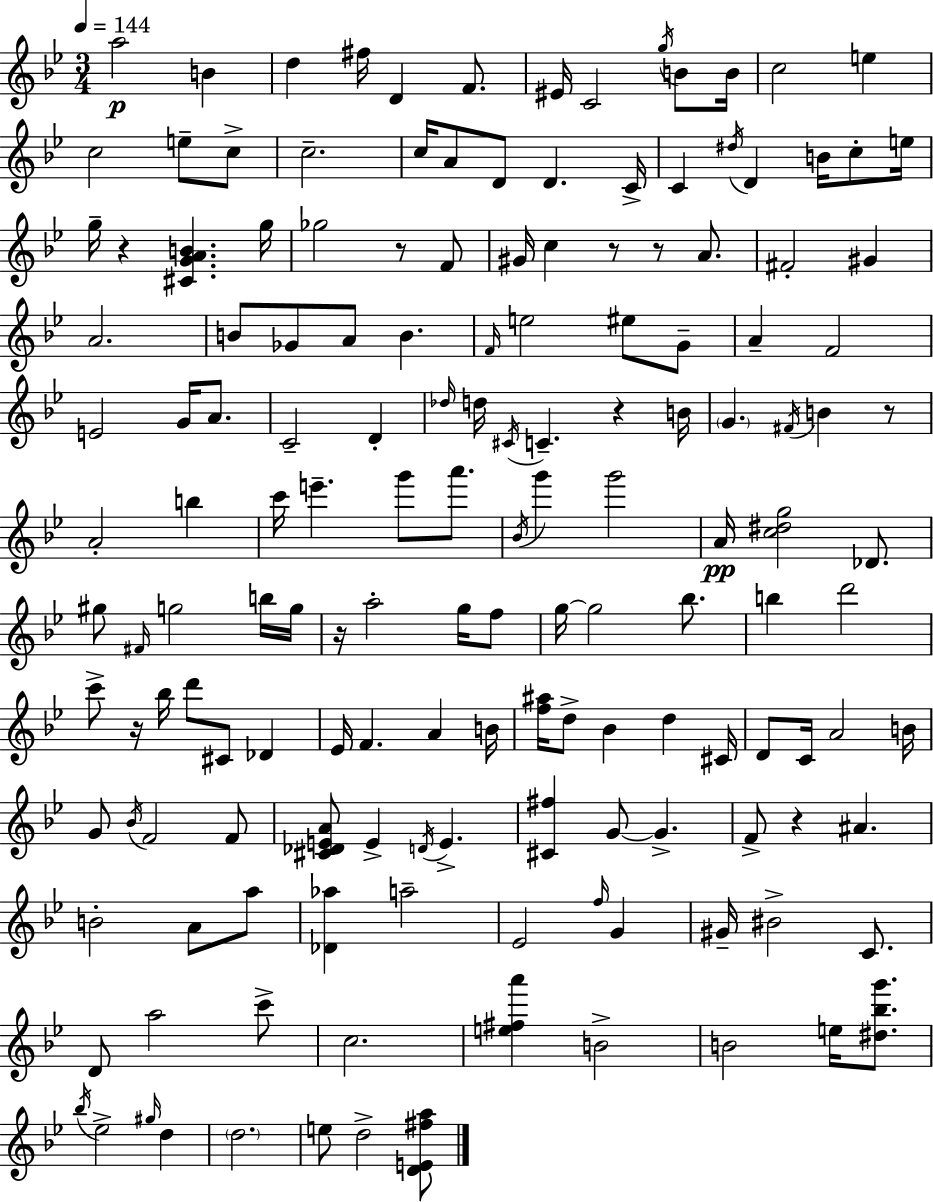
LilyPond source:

{
  \clef treble
  \numericTimeSignature
  \time 3/4
  \key g \minor
  \tempo 4 = 144
  a''2\p b'4 | d''4 fis''16 d'4 f'8. | eis'16 c'2 \acciaccatura { g''16 } b'8 b'16 | c''2 e''4 | \break c''2 e''8-- c''8-> | c''2.-- | c''16 a'8 d'8 d'4. c'16-> | c'4 \acciaccatura { dis''16 } d'4 b'16 c''8-. e''16 | \break g''16-- r4 <cis' g' a' b'>4. g''16 | ges''2 r8 f'8 | gis'16 c''4 r8 r8 a'8. | fis'2-. gis'4 | \break a'2. | b'8 ges'8 a'8 b'4. | \grace { f'16 } e''2 eis''8 g'8-- | a'4-- f'2 | \break e'2 g'16 a'8. | c'2-- d'4-. | \grace { des''16 } d''16 \acciaccatura { cis'16 } c'4.-- r4 b'16 | \parenthesize g'4. \acciaccatura { fis'16 } b'4 r8 | \break a'2-. b''4 | c'''16 e'''4.-- g'''8 a'''8. | \acciaccatura { bes'16 } g'''4 g'''2 | a'16\pp <c'' dis'' g''>2 des'8. | \break gis''8 \grace { fis'16 } g''2 b''16 g''16 | r16 a''2-. g''16 f''8 | g''16~ g''2 bes''8. | b''4 d'''2 | \break c'''8-> r16 bes''16 d'''8 cis'8 des'4 | ees'16 f'4. a'4 b'16 | <f'' ais''>16 d''8-> bes'4 d''4 cis'16 | d'8 c'16 a'2 b'16 | \break g'8 \acciaccatura { bes'16 } f'2 f'8 | <cis' des' e' a'>8 e'4-> \acciaccatura { d'16 } e'4.-> | <cis' fis''>4 g'8~ g'4.-> | f'8-> r4 ais'4. | \break b'2-. a'8 a''8 | <des' aes''>4 a''2-- | ees'2 \grace { f''16 } g'4 | gis'16-- bis'2-> c'8. | \break d'8 a''2 c'''8-> | c''2. | <e'' fis'' a'''>4 b'2-> | b'2 e''16 <dis'' bes'' g'''>8. | \break \acciaccatura { bes''16 } ees''2-> \grace { gis''16 } d''4 | \parenthesize d''2. | e''8 d''2-> <d' e' fis'' a''>8 | \bar "|."
}